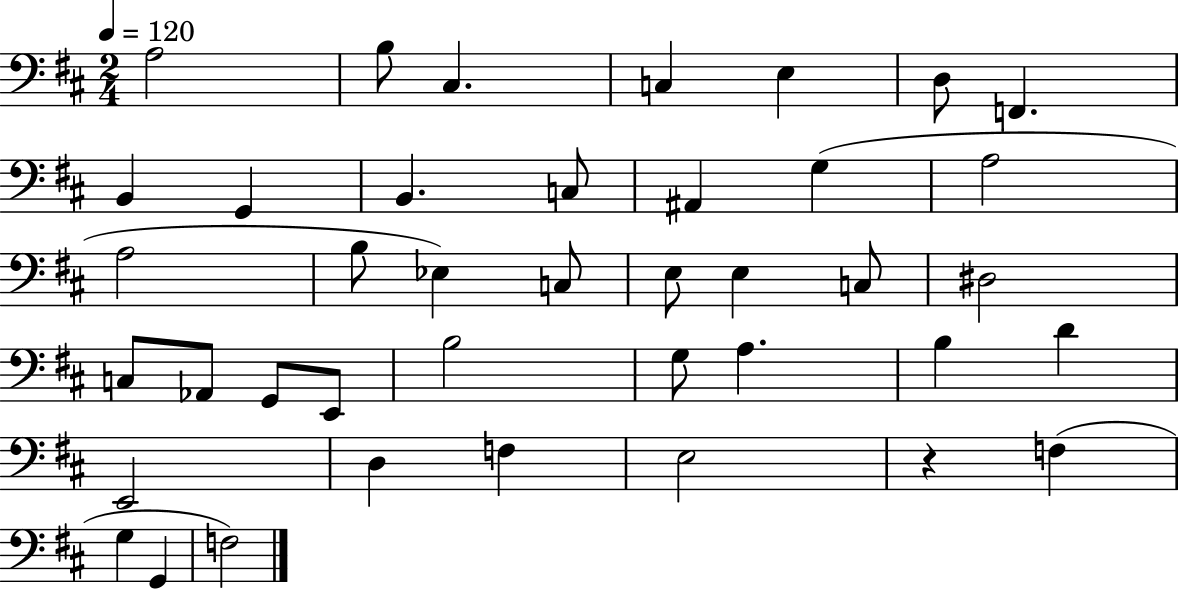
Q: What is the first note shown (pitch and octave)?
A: A3